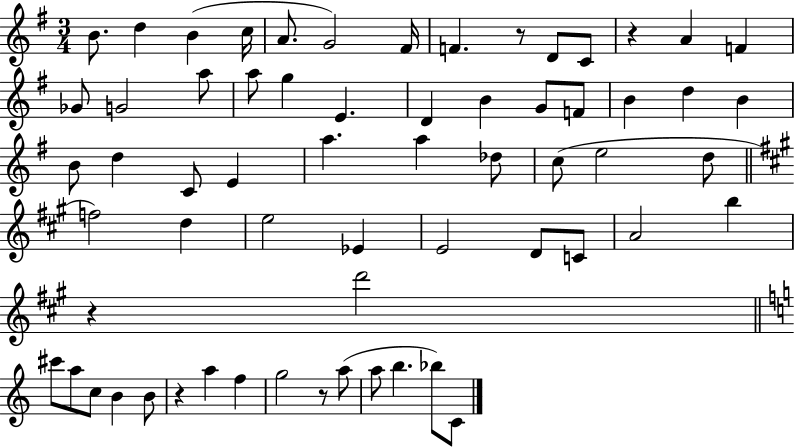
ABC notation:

X:1
T:
M:3/4
L:1/8
K:G
B3/2 d2 (B2 c/2 | A3/2 G4) F/2 | =F3 z D C | z2 A2 =F2 |
_G =G4 a | a g2 E3 | D2 B2 G =F | B2 d2 B2 |
B d2 C E2 | a3 a2 _d | (c e4 d ||
K:A
=f4) d2 | e4 _E2 | E4 D =C | A4 b2 |
z2 d'4 ||
K:Am
^c' a =c B2 B | z2 a2 f2 | g4 z (a | a b3 _b) C |]